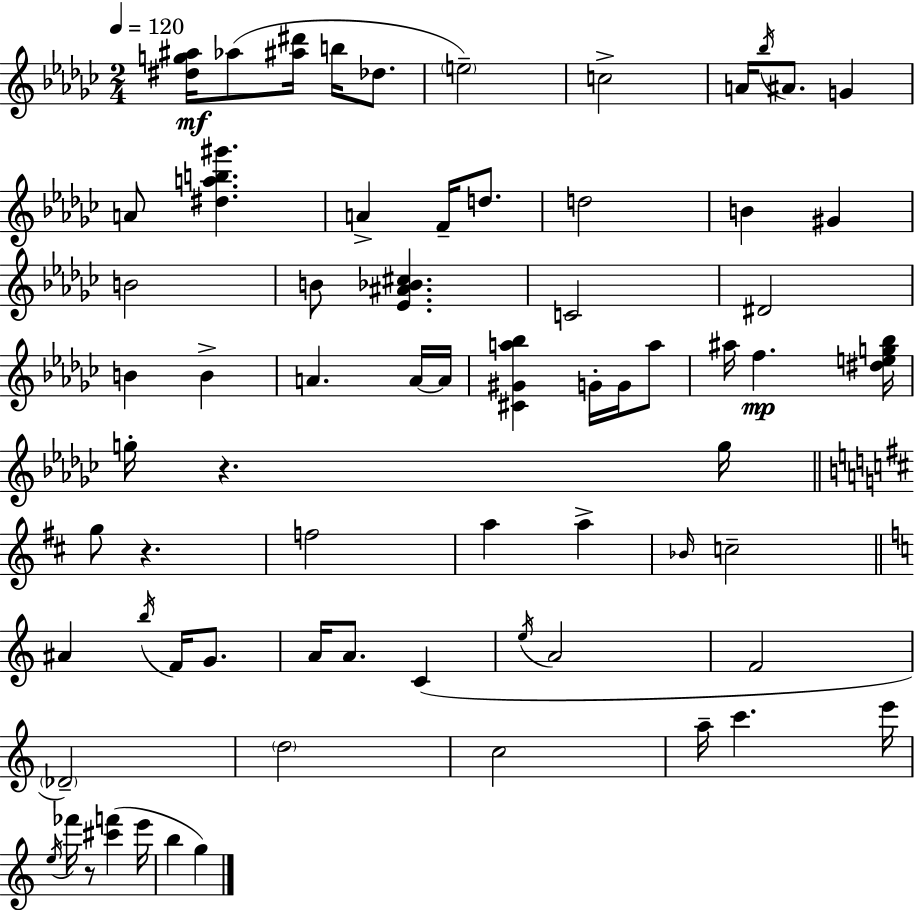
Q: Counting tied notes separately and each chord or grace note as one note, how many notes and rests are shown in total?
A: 69